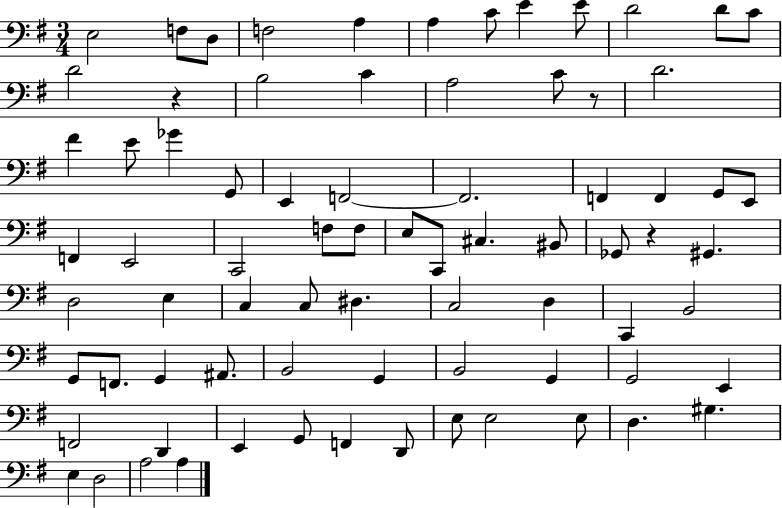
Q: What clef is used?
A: bass